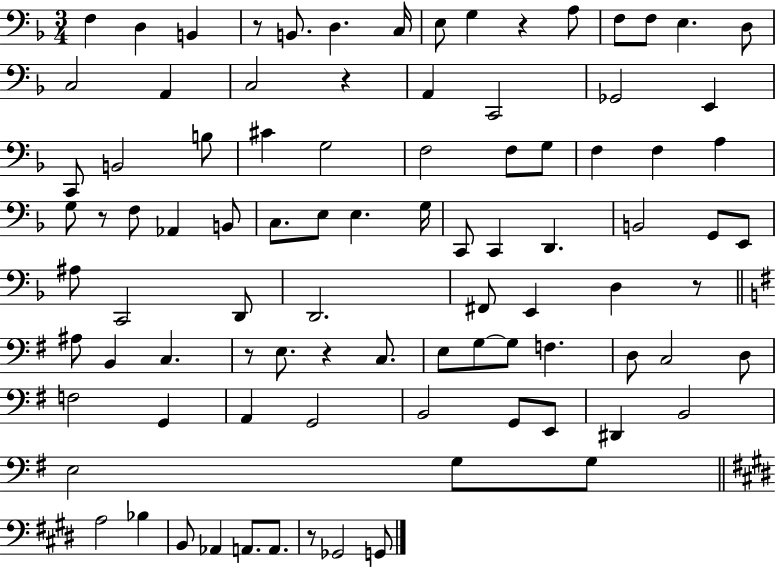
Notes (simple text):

F3/q D3/q B2/q R/e B2/e. D3/q. C3/s E3/e G3/q R/q A3/e F3/e F3/e E3/q. D3/e C3/h A2/q C3/h R/q A2/q C2/h Gb2/h E2/q C2/e B2/h B3/e C#4/q G3/h F3/h F3/e G3/e F3/q F3/q A3/q G3/e R/e F3/e Ab2/q B2/e C3/e. E3/e E3/q. G3/s C2/e C2/q D2/q. B2/h G2/e E2/e A#3/e C2/h D2/e D2/h. F#2/e E2/q D3/q R/e A#3/e B2/q C3/q. R/e E3/e. R/q C3/e. E3/e G3/e G3/e F3/q. D3/e C3/h D3/e F3/h G2/q A2/q G2/h B2/h G2/e E2/e D#2/q B2/h E3/h G3/e G3/e A3/h Bb3/q B2/e Ab2/q A2/e. A2/e. R/e Gb2/h G2/e